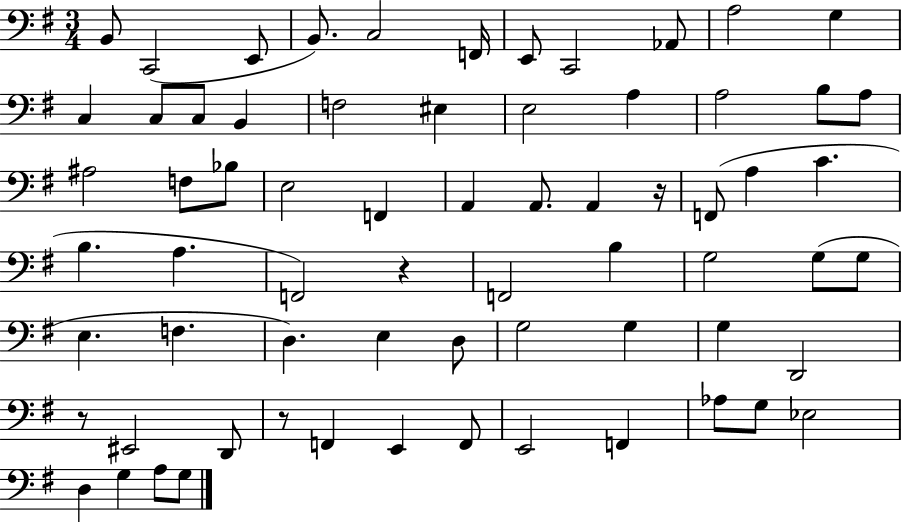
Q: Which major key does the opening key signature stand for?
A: G major